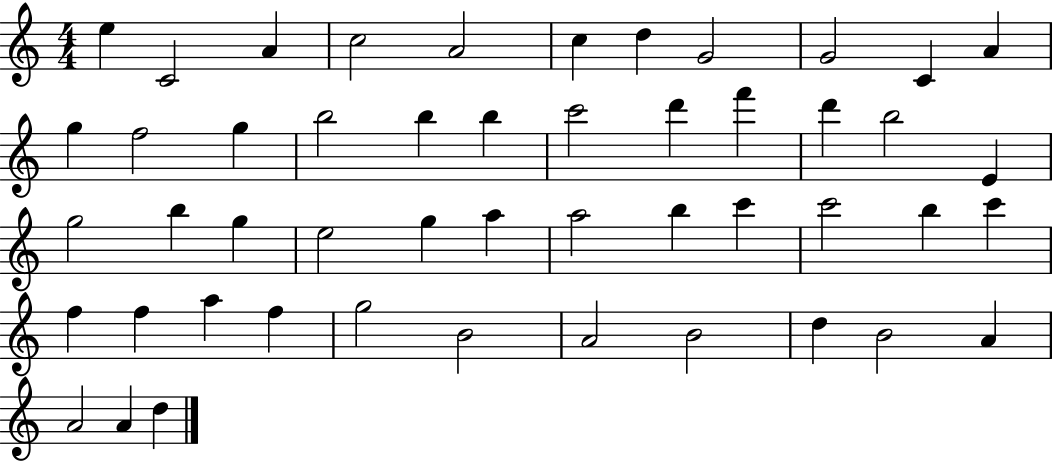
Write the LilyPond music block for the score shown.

{
  \clef treble
  \numericTimeSignature
  \time 4/4
  \key c \major
  e''4 c'2 a'4 | c''2 a'2 | c''4 d''4 g'2 | g'2 c'4 a'4 | \break g''4 f''2 g''4 | b''2 b''4 b''4 | c'''2 d'''4 f'''4 | d'''4 b''2 e'4 | \break g''2 b''4 g''4 | e''2 g''4 a''4 | a''2 b''4 c'''4 | c'''2 b''4 c'''4 | \break f''4 f''4 a''4 f''4 | g''2 b'2 | a'2 b'2 | d''4 b'2 a'4 | \break a'2 a'4 d''4 | \bar "|."
}